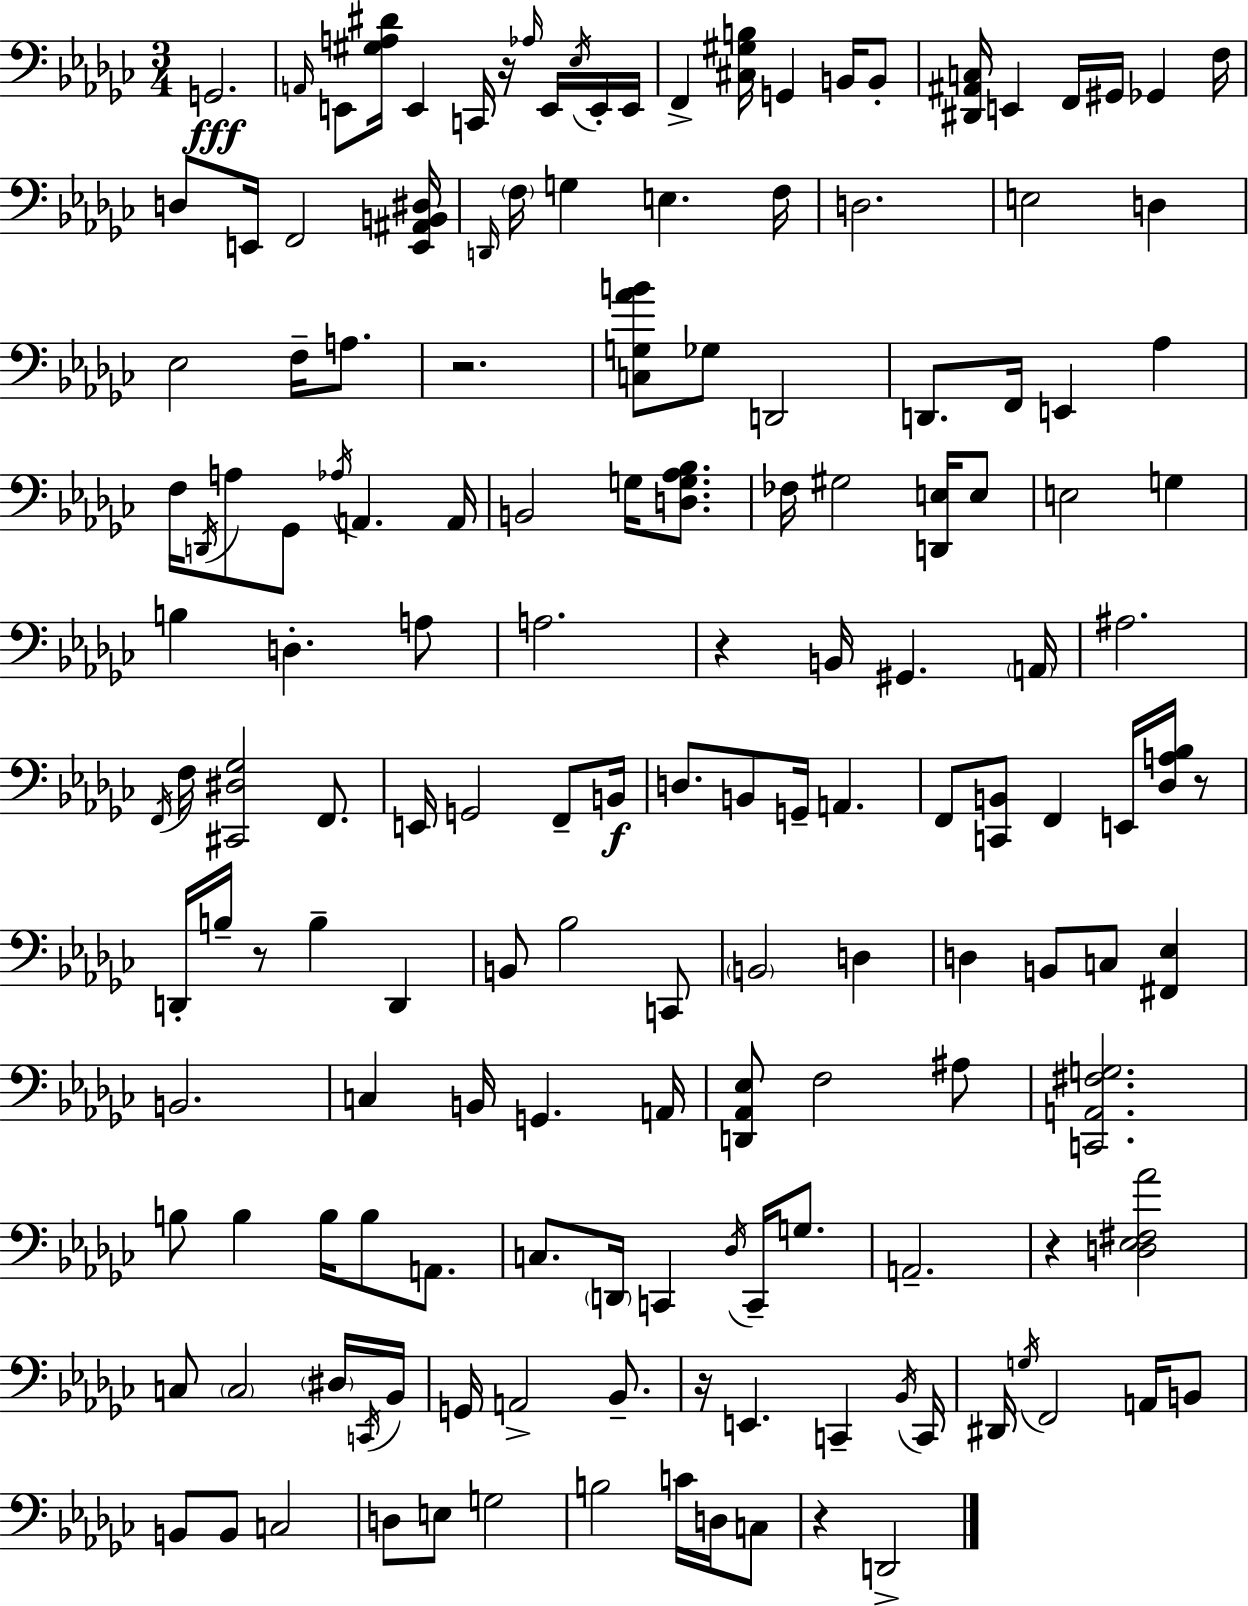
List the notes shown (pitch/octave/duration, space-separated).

G2/h. {A2/s} E2/e [G#3,A3,D#4]/s E2/q C2/s R/s {Ab3/s} E2/s {Eb3/s} E2/s E2/s F2/q [C#3,G#3,B3]/s G2/q B2/s B2/e [D#2,A#2,C3]/s E2/q F2/s G#2/s Gb2/q F3/s D3/e E2/s F2/h [E2,A#2,B2,D#3]/s {D2/s} F3/s G3/q E3/q. F3/s D3/h. E3/h D3/q Eb3/h F3/s A3/e. R/h. [C3,G3,Ab4,B4]/e Gb3/e D2/h D2/e. F2/s E2/q Ab3/q F3/s {D2/s} A3/e Gb2/e {Ab3/s} A2/q. A2/s B2/h G3/s [D3,G3,Ab3,Bb3]/e. Fb3/s G#3/h [D2,E3]/s E3/e E3/h G3/q B3/q D3/q. A3/e A3/h. R/q B2/s G#2/q. A2/s A#3/h. {F2/s} F3/s [C#2,D#3,Gb3]/h F2/e. E2/s G2/h F2/e B2/s D3/e. B2/e G2/s A2/q. F2/e [C2,B2]/e F2/q E2/s [Db3,A3,Bb3]/s R/e D2/s B3/s R/e B3/q D2/q B2/e Bb3/h C2/e B2/h D3/q D3/q B2/e C3/e [F#2,Eb3]/q B2/h. C3/q B2/s G2/q. A2/s [D2,Ab2,Eb3]/e F3/h A#3/e [C2,A2,F#3,G3]/h. B3/e B3/q B3/s B3/e A2/e. C3/e. D2/s C2/q {Db3/s} C2/s G3/e. A2/h. R/q [D3,Eb3,F#3,Ab4]/h C3/e C3/h D#3/s {C2/s} Bb2/s G2/s A2/h Bb2/e. R/s E2/q. C2/q {Bb2/s} C2/s D#2/s {G3/s} F2/h A2/s B2/e B2/e B2/e C3/h D3/e E3/e G3/h B3/h C4/s D3/s C3/e R/q D2/h